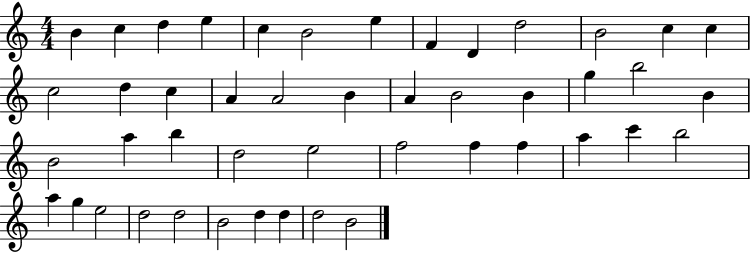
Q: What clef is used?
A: treble